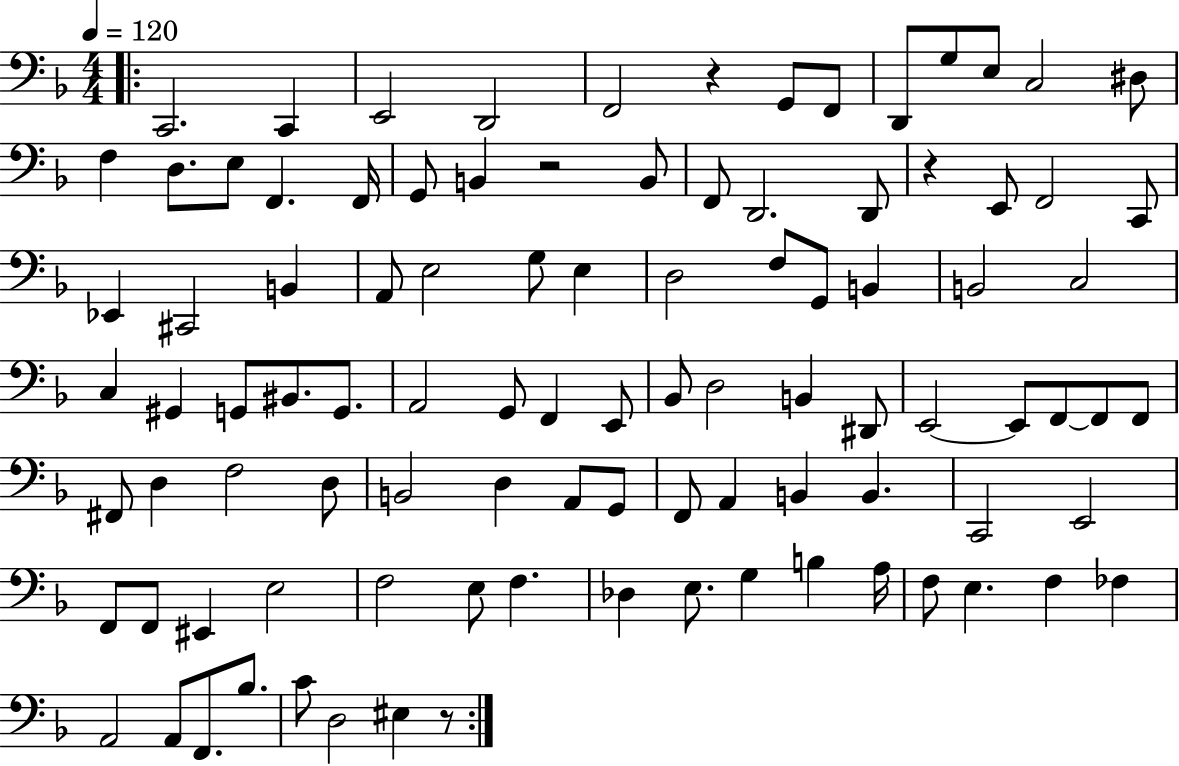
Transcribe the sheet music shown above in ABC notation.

X:1
T:
M:4/4
L:1/8
Q:1/4=120
K:F clef=bass
|: C,,6 C,,2 | E,,4 D,,4 | F,,4 z2 G,, F,, | D,, G, E, C,4 ^D, |
F,2 D,3/2 E, F,,3 F,,/2 | G,, =B,,2 z4 =B,, | F,, D,,6 D,, | z2 E,, F,,4 C,, |
_E,,2 ^C,,4 =B,,2 | A,, E,4 G, E,2 | D,4 F, G,, =B,,2 | =B,,4 C,4 |
C,2 ^G,,2 =G,, ^B,,3/2 =G,,3/2 | A,,4 G,, F,,2 E,, | B,, D,4 =B,,2 ^D,, | E,,4- E,, F,,- F,, F,, |
^F,, D,2 =F,4 D, | =B,,4 D,2 A,, G,, | F,, A,,2 =B,,2 =B,,3 | C,,4 E,,4 |
F,, F,, ^E,,2 =E,4 | F,4 E, F,3 | _D,2 E,3/2 G,2 =B,2 A,/2 | F, E,3 F,2 _F,2 |
A,,4 A,, F,,3/2 B,3/2 | C D,4 ^E,2 z :|